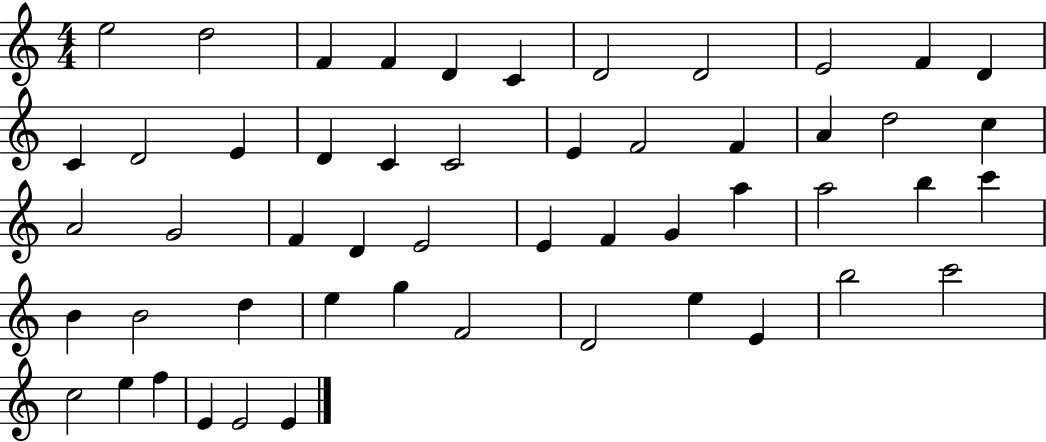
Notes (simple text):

E5/h D5/h F4/q F4/q D4/q C4/q D4/h D4/h E4/h F4/q D4/q C4/q D4/h E4/q D4/q C4/q C4/h E4/q F4/h F4/q A4/q D5/h C5/q A4/h G4/h F4/q D4/q E4/h E4/q F4/q G4/q A5/q A5/h B5/q C6/q B4/q B4/h D5/q E5/q G5/q F4/h D4/h E5/q E4/q B5/h C6/h C5/h E5/q F5/q E4/q E4/h E4/q